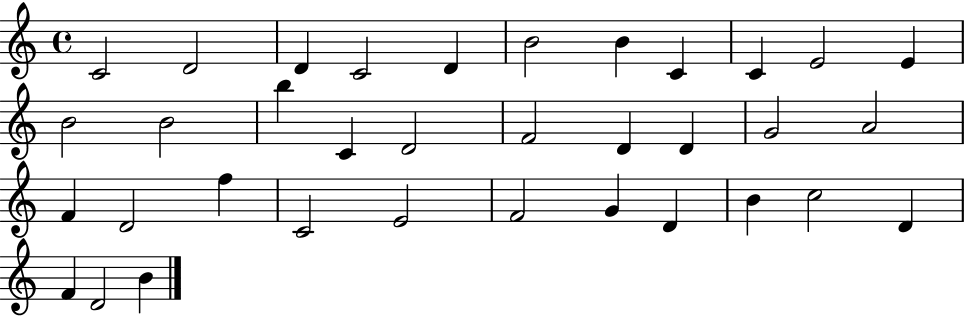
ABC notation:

X:1
T:
M:C
L:1/8
K:C
C4 D4 | D2 C4 D2 | B4 B2 C2 | C2 E4 E2 |
B4 B4 | b2 C2 D4 | F4 D2 D2 | G4 A4 |
F2 D4 f2 | C4 E4 | F4 G2 D2 | B2 c4 D2 |
F2 D4 B2 |]